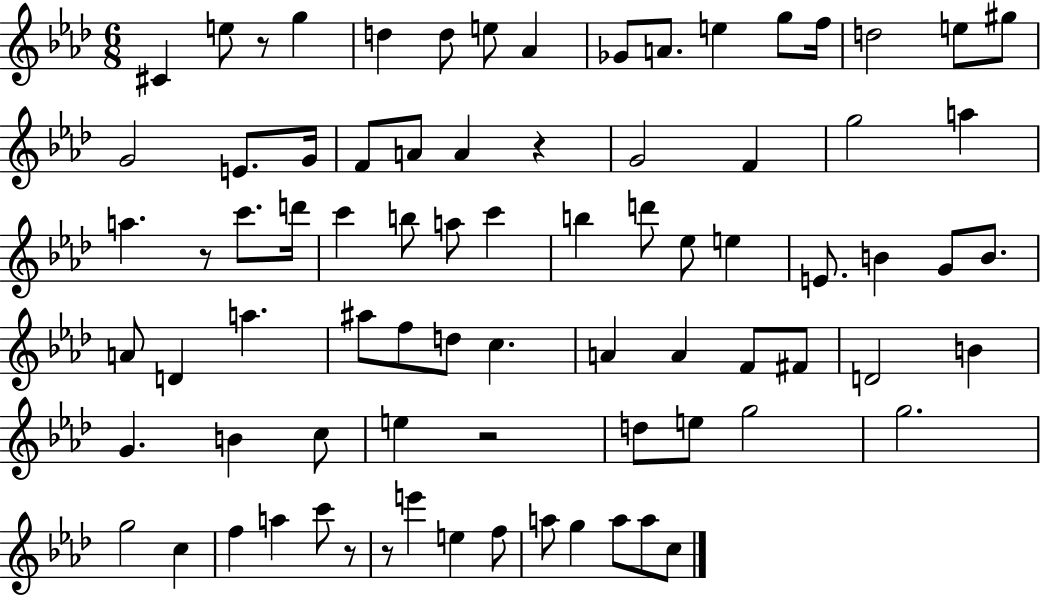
C#4/q E5/e R/e G5/q D5/q D5/e E5/e Ab4/q Gb4/e A4/e. E5/q G5/e F5/s D5/h E5/e G#5/e G4/h E4/e. G4/s F4/e A4/e A4/q R/q G4/h F4/q G5/h A5/q A5/q. R/e C6/e. D6/s C6/q B5/e A5/e C6/q B5/q D6/e Eb5/e E5/q E4/e. B4/q G4/e B4/e. A4/e D4/q A5/q. A#5/e F5/e D5/e C5/q. A4/q A4/q F4/e F#4/e D4/h B4/q G4/q. B4/q C5/e E5/q R/h D5/e E5/e G5/h G5/h. G5/h C5/q F5/q A5/q C6/e R/e R/e E6/q E5/q F5/e A5/e G5/q A5/e A5/e C5/e